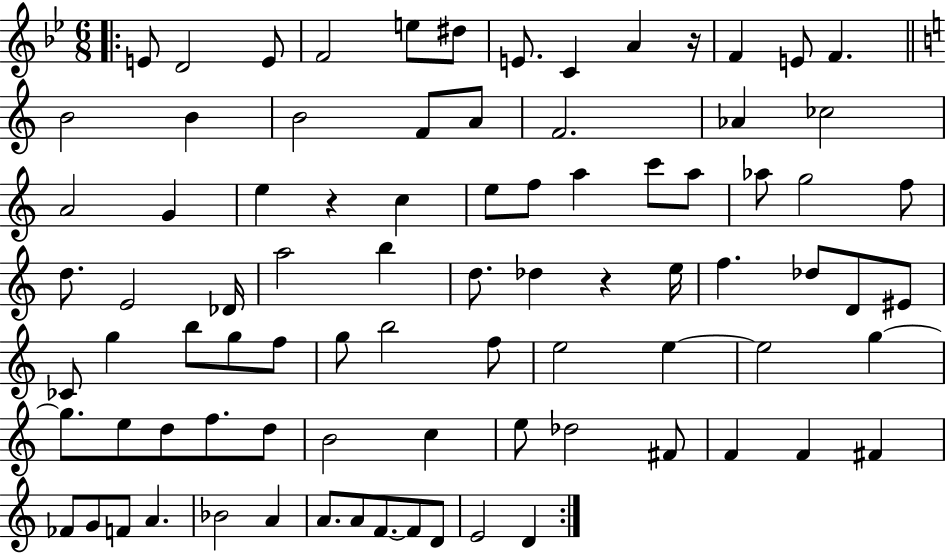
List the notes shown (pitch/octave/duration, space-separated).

E4/e D4/h E4/e F4/h E5/e D#5/e E4/e. C4/q A4/q R/s F4/q E4/e F4/q. B4/h B4/q B4/h F4/e A4/e F4/h. Ab4/q Cb5/h A4/h G4/q E5/q R/q C5/q E5/e F5/e A5/q C6/e A5/e Ab5/e G5/h F5/e D5/e. E4/h Db4/s A5/h B5/q D5/e. Db5/q R/q E5/s F5/q. Db5/e D4/e E#4/e Cb4/e G5/q B5/e G5/e F5/e G5/e B5/h F5/e E5/h E5/q E5/h G5/q G5/e. E5/e D5/e F5/e. D5/e B4/h C5/q E5/e Db5/h F#4/e F4/q F4/q F#4/q Fb4/e G4/e F4/e A4/q. Bb4/h A4/q A4/e. A4/e F4/e. F4/e D4/e E4/h D4/q